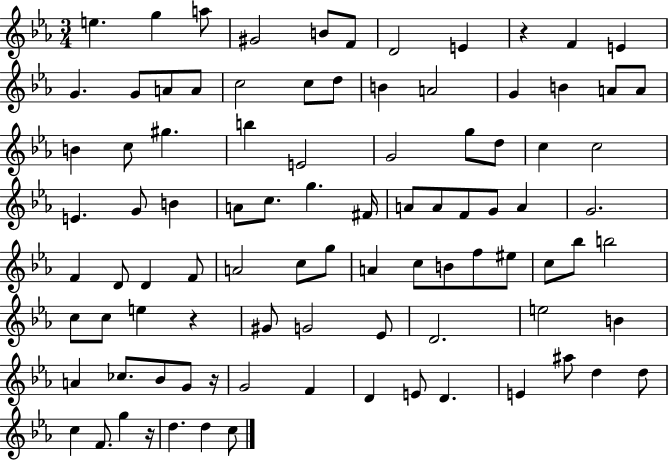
E5/q. G5/q A5/e G#4/h B4/e F4/e D4/h E4/q R/q F4/q E4/q G4/q. G4/e A4/e A4/e C5/h C5/e D5/e B4/q A4/h G4/q B4/q A4/e A4/e B4/q C5/e G#5/q. B5/q E4/h G4/h G5/e D5/e C5/q C5/h E4/q. G4/e B4/q A4/e C5/e. G5/q. F#4/s A4/e A4/e F4/e G4/e A4/q G4/h. F4/q D4/e D4/q F4/e A4/h C5/e G5/e A4/q C5/e B4/e F5/e E#5/e C5/e Bb5/e B5/h C5/e C5/e E5/q R/q G#4/e G4/h Eb4/e D4/h. E5/h B4/q A4/q Cb5/e. Bb4/e G4/e R/s G4/h F4/q D4/q E4/e D4/q. E4/q A#5/e D5/q D5/e C5/q F4/e. G5/q R/s D5/q. D5/q C5/e